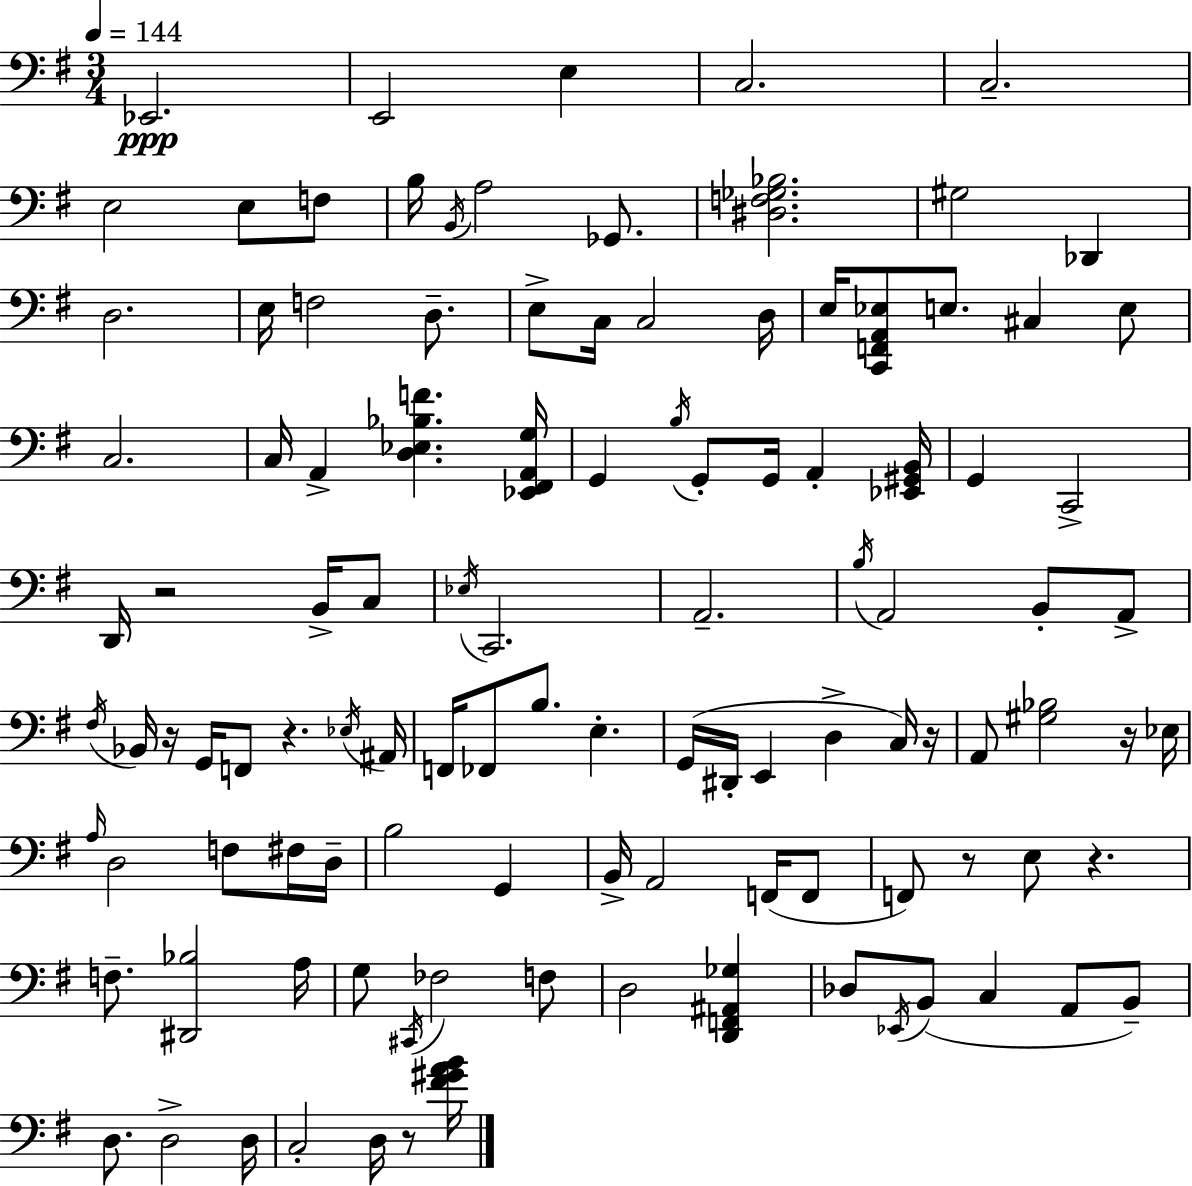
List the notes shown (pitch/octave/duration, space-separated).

Eb2/h. E2/h E3/q C3/h. C3/h. E3/h E3/e F3/e B3/s {B2/s} A3/h Gb2/e. [D#3,F3,Gb3,Bb3]/h. G#3/h Db2/q D3/h. E3/s F3/h D3/e. E3/e C3/s C3/h D3/s E3/s [C2,F2,A2,Eb3]/e E3/e. C#3/q E3/e C3/h. C3/s A2/q [D3,Eb3,Bb3,F4]/q. [Eb2,F#2,A2,G3]/s G2/q {B3/s} G2/e G2/s A2/q [Eb2,G#2,B2]/s G2/q C2/h D2/s R/h B2/s C3/e {Eb3/s} C2/h. A2/h. {B3/s} A2/h B2/e A2/e {F#3/s} Bb2/s R/s G2/s F2/e R/q. {Eb3/s} A#2/s F2/s Fb2/e B3/e. E3/q. G2/s D#2/s E2/q D3/q C3/s R/s A2/e [G#3,Bb3]/h R/s Eb3/s {A3/s} D3/h F3/e F#3/s D3/s B3/h G2/q B2/s A2/h F2/s F2/e F2/e R/e E3/e R/q. F3/e. [D#2,Bb3]/h A3/s G3/e {C#2/s} Fb3/h F3/e D3/h [D2,F2,A#2,Gb3]/q Db3/e {Eb2/s} B2/e C3/q A2/e B2/e D3/e. D3/h D3/s C3/h D3/s R/e [F#4,G#4,A4,B4]/s